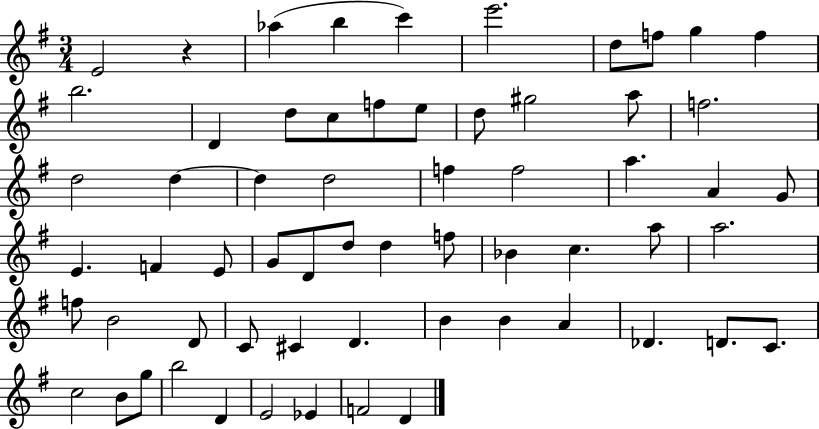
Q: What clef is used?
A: treble